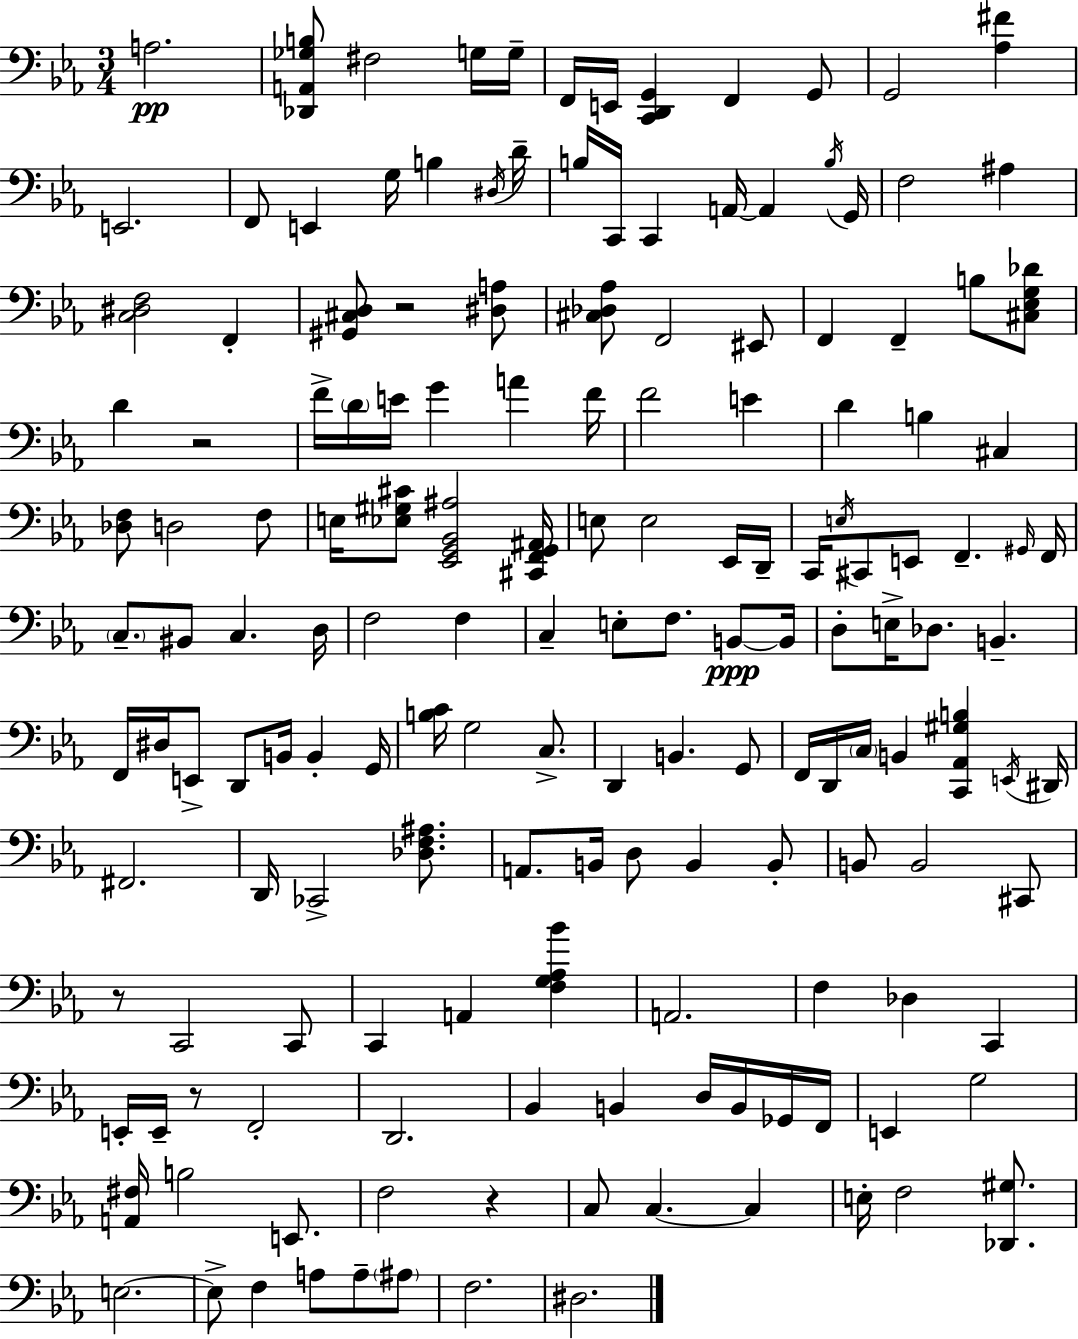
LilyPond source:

{
  \clef bass
  \numericTimeSignature
  \time 3/4
  \key ees \major
  a2.\pp | <des, a, ges b>8 fis2 g16 g16-- | f,16 e,16 <c, d, g,>4 f,4 g,8 | g,2 <aes fis'>4 | \break e,2. | f,8 e,4 g16 b4 \acciaccatura { dis16 } d'16-- | b16 c,16 c,4 a,16~ a,4 \acciaccatura { b16 } g,16 | f2 ais4 | \break <c dis f>2 f,4-. | <gis, cis d>8 r2 <dis a>8 | <cis des aes>8 f,2 eis,8 | f,4 f,4-- b8 <cis ees g des'>8 | \break d'4 r2 | f'16-> \parenthesize d'16 e'16 g'4 a'4 f'16 | f'2 e'4 | d'4 b4 cis4 | \break <des f>8 d2 f8 | e16 <ees gis cis'>8 <ees, g, bes, ais>2 <cis, f, g, ais,>16 | e8 e2 ees,16 d,16-- | c,16 \acciaccatura { e16 } cis,8 e,8 f,4.-- \grace { gis,16 } f,16 | \break \parenthesize c8.-- bis,8 c4. d16 | f2 f4 | c4-- e8-. f8. b,8~\ppp b,16 | d8-. e16-> des8. b,4.-- | \break f,16 dis16 e,8-> d,8 b,16 b,4-. g,16 | <b c'>16 g2 c8.-> | d,4 b,4. g,8 | f,16 d,16 \parenthesize c16 b,4 <c, aes, gis b>4 \acciaccatura { e,16 } dis,16 | \break fis,2. | d,16 ces,2-> <des f ais>8. | a,8. b,16 d8 b,4 b,8-. | b,8 b,2 cis,8 | \break r8 c,2 c,8 | c,4 a,4 <f g aes bes'>4 | a,2. | f4 des4 c,4 | \break e,16-. e,16-- r8 f,2-. | d,2. | bes,4 b,4 d16 b,16 ges,16 f,16 | e,4 g2 | \break <a, fis>16 b2 e,8. | f2 r4 | c8 c4.~ c4 | e16-. f2 <des, gis>8. | \break e2.~ | e8-> f4 a8 a8-- \parenthesize ais8 | f2. | dis2. | \break \bar "|."
}